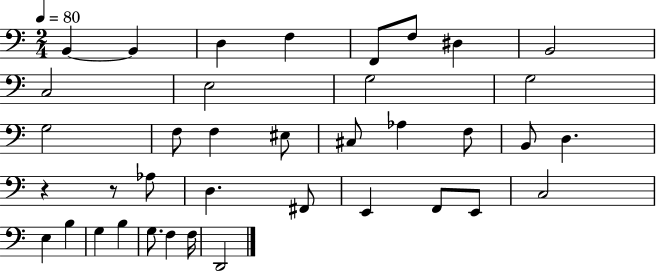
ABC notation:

X:1
T:
M:2/4
L:1/8
Q:1/4=80
K:C clef=bass
B,,2- B,,2 | D,2 F,2 | F,, F, ^D,2 | B,,4 |
C,4 | E,4 | G,4 | G,4 |
G,4 | F, F,2 ^E, | ^C, _A,2 F, | B,, D,3 |
z2 z _A, | D,3 ^F,, | E,,2 F,, E,, | C,4 |
E,2 B,2 | G,2 B,2 | G,3/2 F,2 F,/2 | D,,4 |]